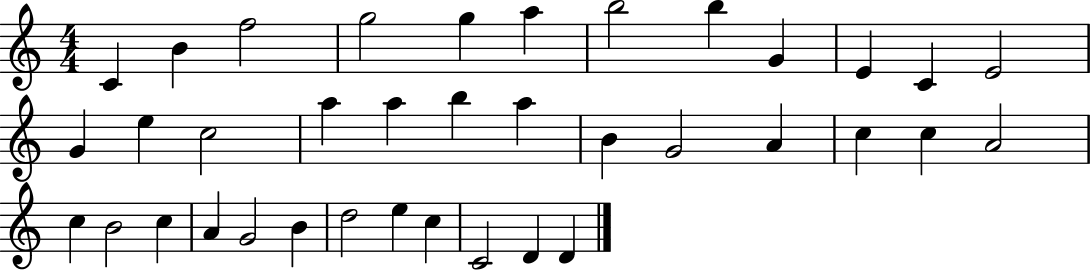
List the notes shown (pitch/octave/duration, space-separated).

C4/q B4/q F5/h G5/h G5/q A5/q B5/h B5/q G4/q E4/q C4/q E4/h G4/q E5/q C5/h A5/q A5/q B5/q A5/q B4/q G4/h A4/q C5/q C5/q A4/h C5/q B4/h C5/q A4/q G4/h B4/q D5/h E5/q C5/q C4/h D4/q D4/q